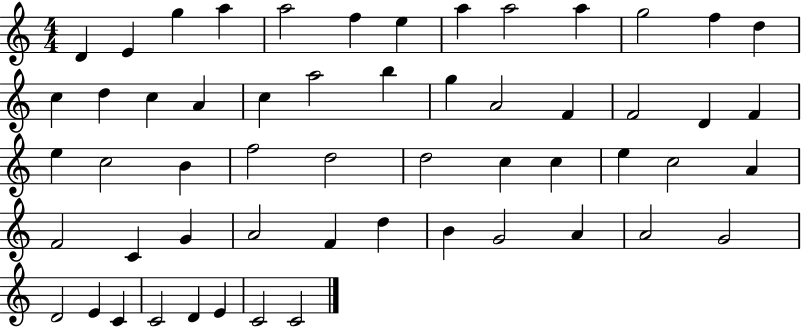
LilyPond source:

{
  \clef treble
  \numericTimeSignature
  \time 4/4
  \key c \major
  d'4 e'4 g''4 a''4 | a''2 f''4 e''4 | a''4 a''2 a''4 | g''2 f''4 d''4 | \break c''4 d''4 c''4 a'4 | c''4 a''2 b''4 | g''4 a'2 f'4 | f'2 d'4 f'4 | \break e''4 c''2 b'4 | f''2 d''2 | d''2 c''4 c''4 | e''4 c''2 a'4 | \break f'2 c'4 g'4 | a'2 f'4 d''4 | b'4 g'2 a'4 | a'2 g'2 | \break d'2 e'4 c'4 | c'2 d'4 e'4 | c'2 c'2 | \bar "|."
}